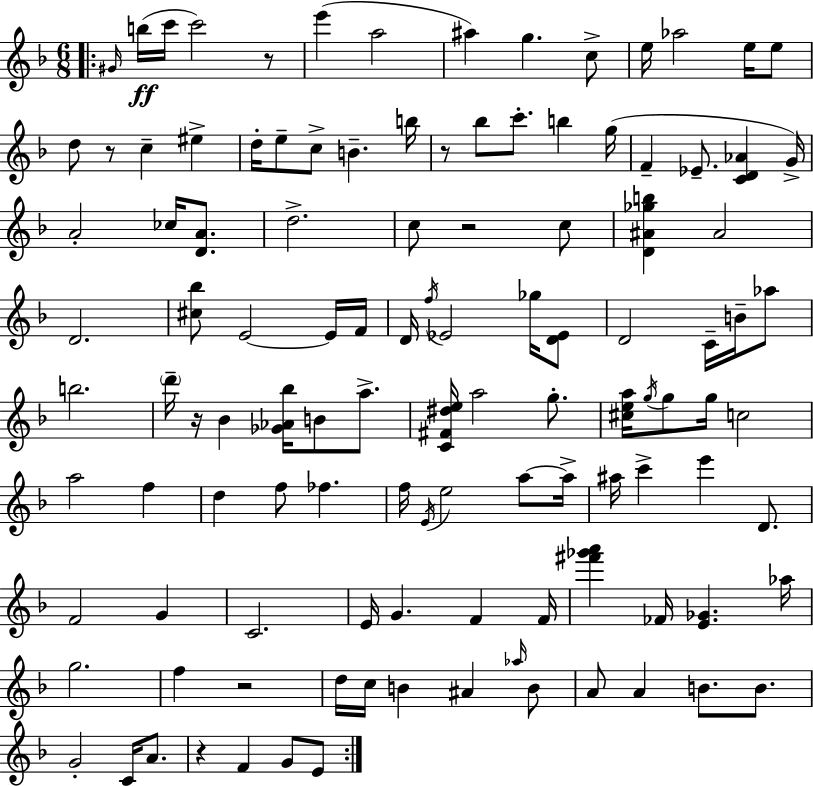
{G#4/s} B5/s C6/s C6/h R/e E6/q A5/h A#5/q G5/q. C5/e E5/s Ab5/h E5/s E5/e D5/e R/e C5/q E#5/q D5/s E5/e C5/e B4/q. B5/s R/e Bb5/e C6/e. B5/q G5/s F4/q Eb4/e. [C4,D4,Ab4]/q G4/s A4/h Cb5/s [D4,A4]/e. D5/h. C5/e R/h C5/e [D4,A#4,Gb5,B5]/q A#4/h D4/h. [C#5,Bb5]/e E4/h E4/s F4/s D4/s {F5/s} Eb4/h Gb5/s [D4,Eb4]/e D4/h C4/s B4/s Ab5/e B5/h. D6/s R/s Bb4/q [Gb4,Ab4,Bb5]/s B4/e A5/e. [C4,F#4,D#5,E5]/s A5/h G5/e. [C#5,E5,A5]/s {G5/s} G5/e G5/s C5/h A5/h F5/q D5/q F5/e Fb5/q. F5/s {E4/s} E5/h A5/e A5/s A#5/s C6/q E6/q D4/e. F4/h G4/q C4/h. E4/s G4/q. F4/q F4/s [F#6,Gb6,A6]/q Fb4/s [E4,Gb4]/q. Ab5/s G5/h. F5/q R/h D5/s C5/s B4/q A#4/q {Ab5/s} B4/e A4/e A4/q B4/e. B4/e. G4/h C4/s A4/e. R/q F4/q G4/e E4/e